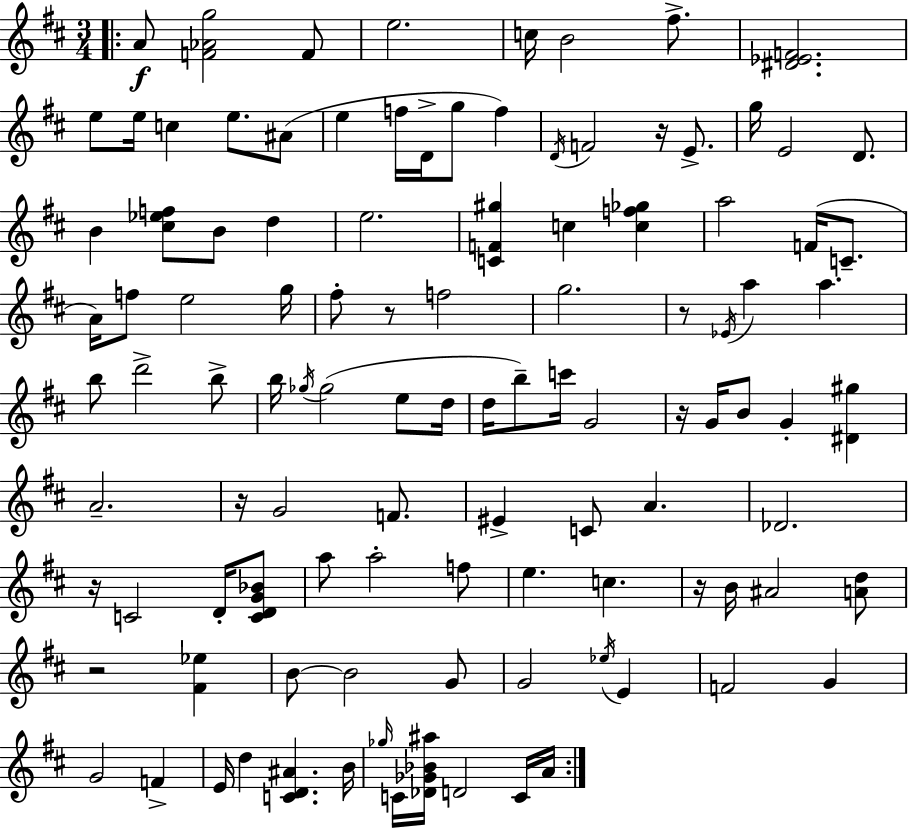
X:1
T:
M:3/4
L:1/8
K:D
|: !f!A [=F_Ag]4 =F | e6 | =c/2 B4 !accent!f3/2 | [^D_E=F]6 |
e e/2 =c2 e3/2 (^A | e2 =f/2 !accent!D/2 g =f2) | {/D/2} =F4 z/2 !accent!E3/2 | g/2 E4 D3/2 |
B2 [c_e=f] B d2 | e6 | [=C=F^g]2 =c2 [=c=f_g]2 | a4 (=F/2 !tenuto!=C3/2 |
A/2) =f e4 g/2 | .f z =f4 | g6 | z {/_E/2} a2 a3 |
b !accent!d'4 !accent!b | b/2 {/_g/2} (_g4 e d/2 | d/2 !tenuto!b) =c'/2 G4 | z/2 G/2 B .G2 [^D^g]2 |
!tenuto!A6 | z/2 G4 =F3/2 | !accent!^E2 =C A3 | _D6 |
z/2 =C4 .D/2 [=CDG_B] | a .a4 =f | e3 =c3 | z/2 B/2 ^A4 [=Ad] |
z4 [F_e]2 | B- B4 G | G4 {/_e/2} =E2 | =F4 G2 |
G4 !accent!=F2 | E/2 d2 [=CD^A]3 B/2 | {_g/2} =C/2 [_D_G_B^a]/2 =D4 =C/2 =A/2 :|